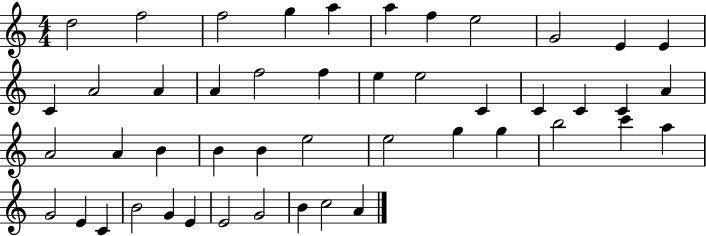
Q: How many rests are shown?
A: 0